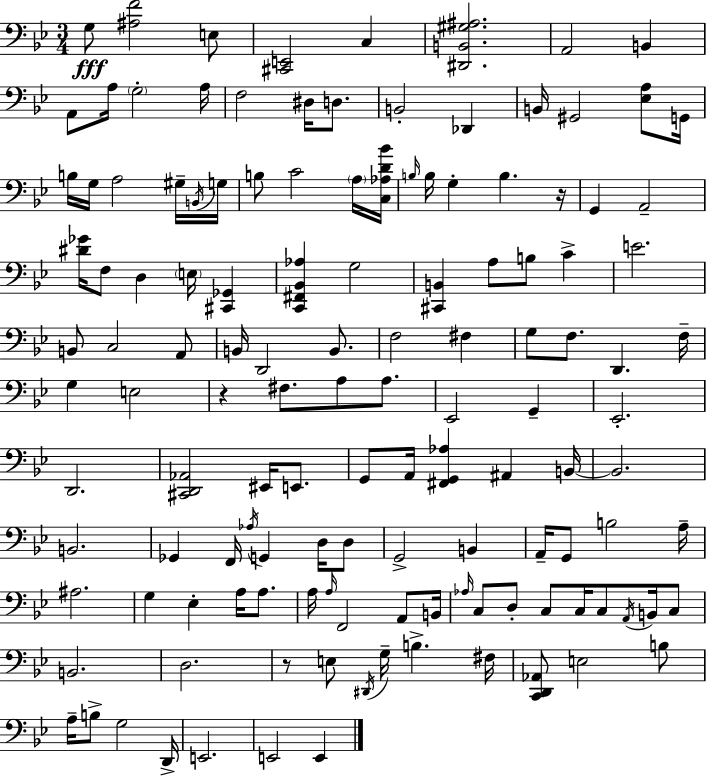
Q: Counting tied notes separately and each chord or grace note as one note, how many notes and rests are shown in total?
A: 131